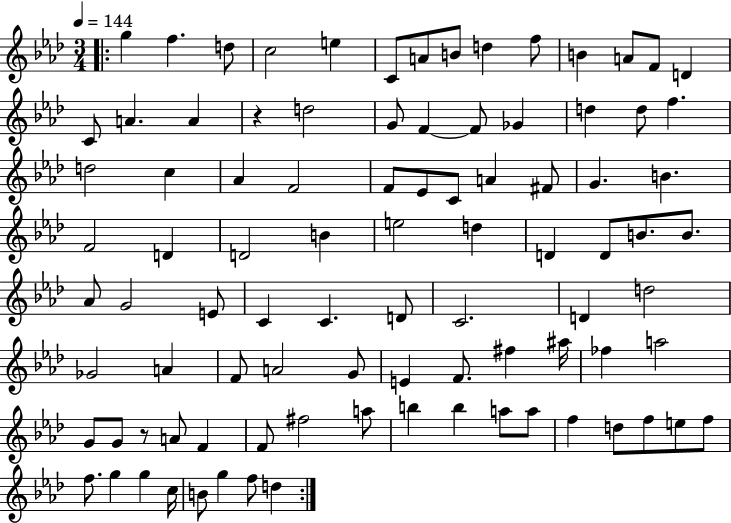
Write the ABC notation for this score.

X:1
T:
M:3/4
L:1/8
Q:1/4=144
K:Ab
|: g2 f3 =d | c4 =e2 | C =A =B =d2 f | =B2 =A F =D2 |
C =A3 =A2 | z2 =d4 | G F2- F _G2 | =d2 =d f3 |
=d4 c2 | A2 F4 | F E C =A2 ^F | G3 =B3 |
F4 =D2 | =D4 =B2 | =e4 =d2 | =D2 =D =B3/2 =B3/2 |
A G4 =E | C2 C3 =D | C6 | =D2 =d4 |
_G4 =A2 | F =A4 G | =E2 F3/2 ^f2 ^a/2 | _f2 =a4 |
G G z =A F2 | F ^f4 =a | =b2 =b2 =a =a | f2 =d f =e f |
f3/2 g2 g2 c/2 | =B g2 f =d2 :|